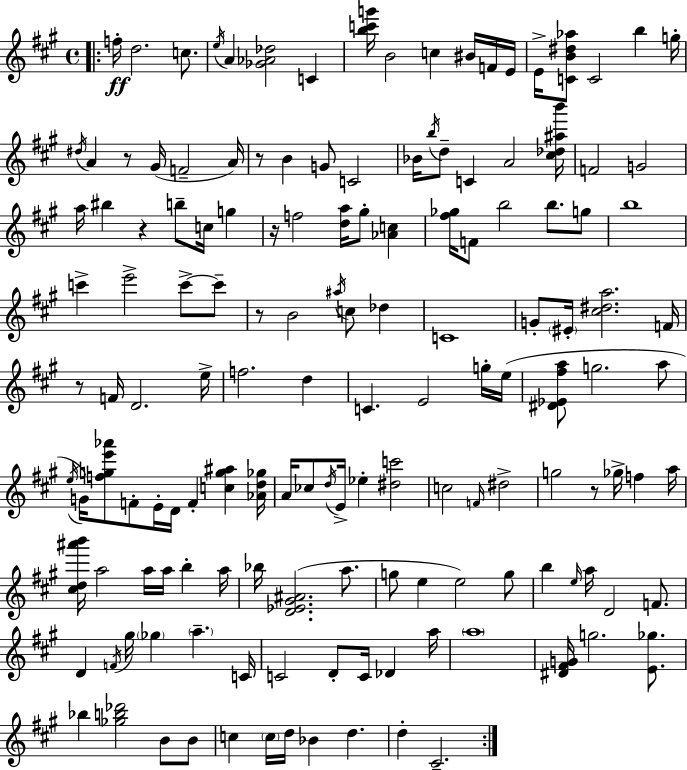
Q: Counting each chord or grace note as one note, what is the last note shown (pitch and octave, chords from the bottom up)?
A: C#4